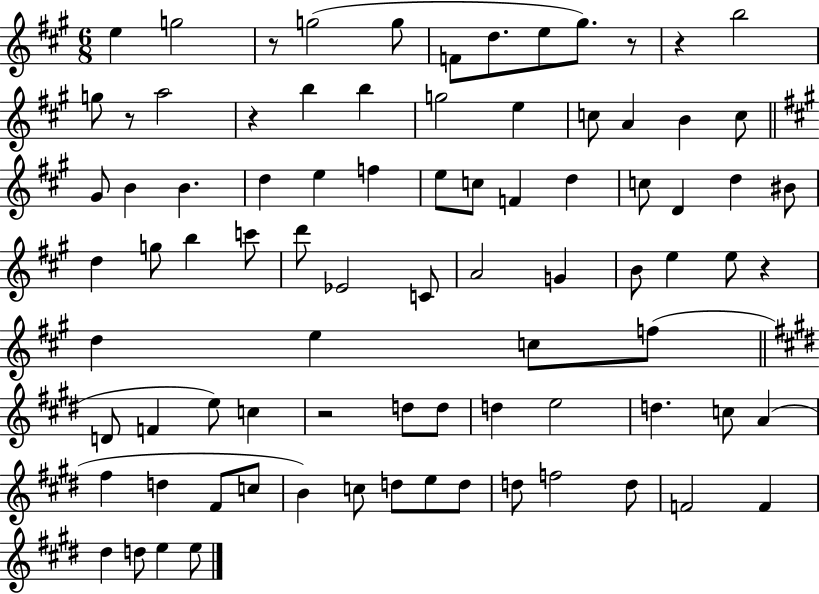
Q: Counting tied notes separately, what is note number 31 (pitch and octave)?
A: D4